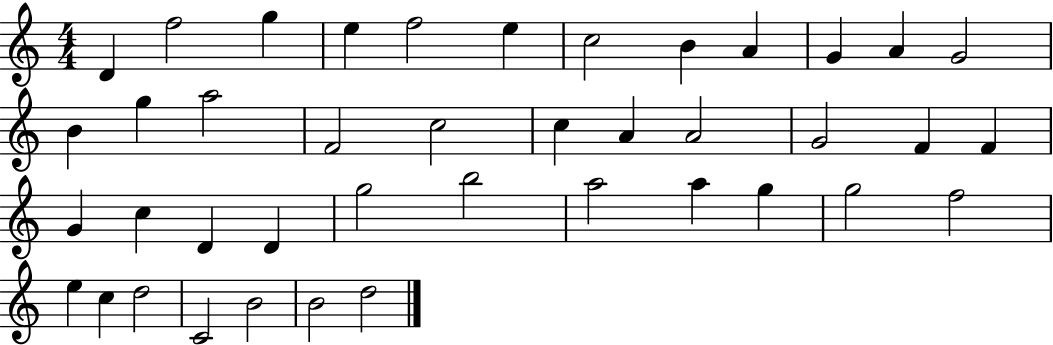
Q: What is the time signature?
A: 4/4